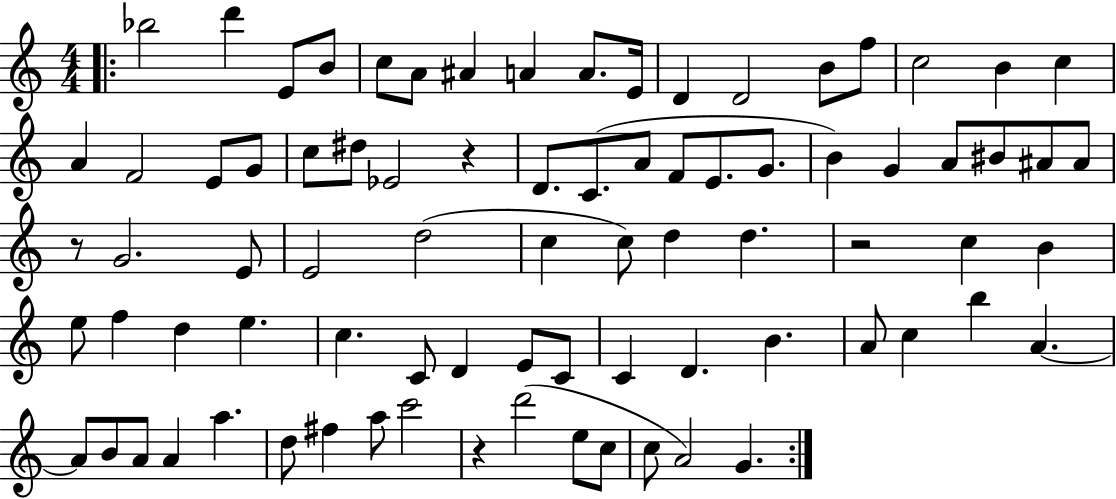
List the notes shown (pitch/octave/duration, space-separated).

Bb5/h D6/q E4/e B4/e C5/e A4/e A#4/q A4/q A4/e. E4/s D4/q D4/h B4/e F5/e C5/h B4/q C5/q A4/q F4/h E4/e G4/e C5/e D#5/e Eb4/h R/q D4/e. C4/e. A4/e F4/e E4/e. G4/e. B4/q G4/q A4/e B#4/e A#4/e A#4/e R/e G4/h. E4/e E4/h D5/h C5/q C5/e D5/q D5/q. R/h C5/q B4/q E5/e F5/q D5/q E5/q. C5/q. C4/e D4/q E4/e C4/e C4/q D4/q. B4/q. A4/e C5/q B5/q A4/q. A4/e B4/e A4/e A4/q A5/q. D5/e F#5/q A5/e C6/h R/q D6/h E5/e C5/e C5/e A4/h G4/q.